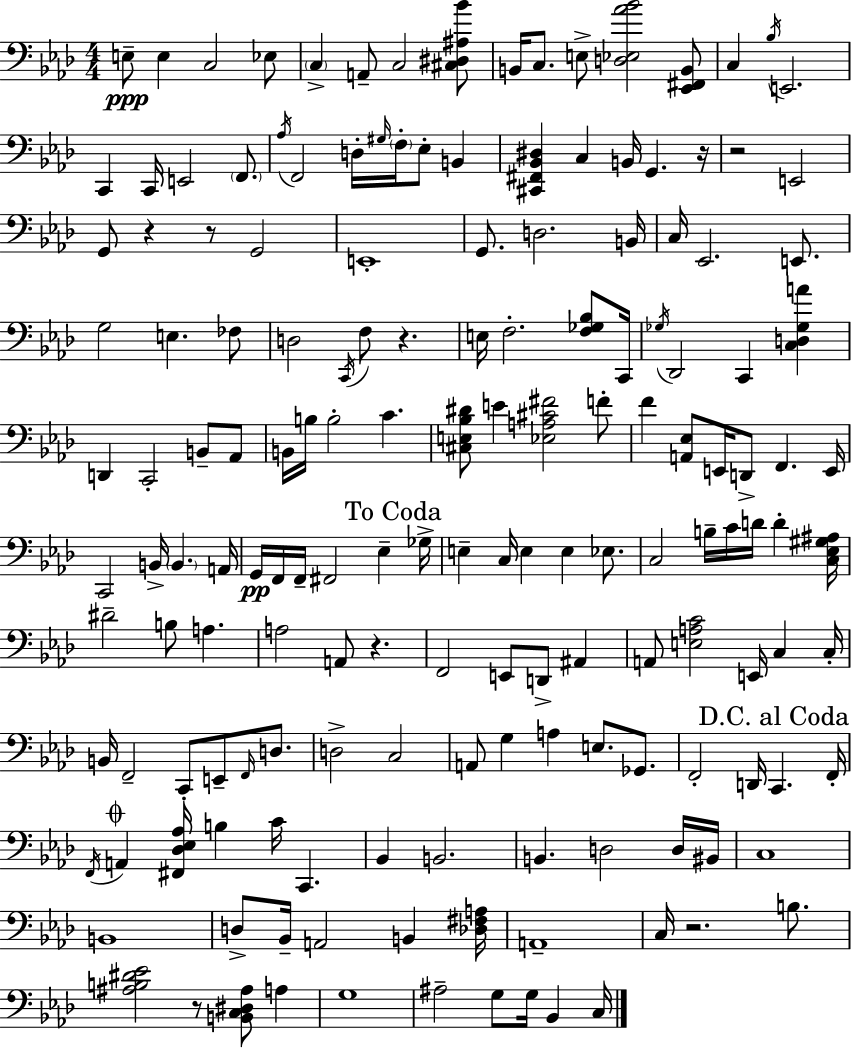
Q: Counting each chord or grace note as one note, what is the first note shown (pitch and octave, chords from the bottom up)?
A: E3